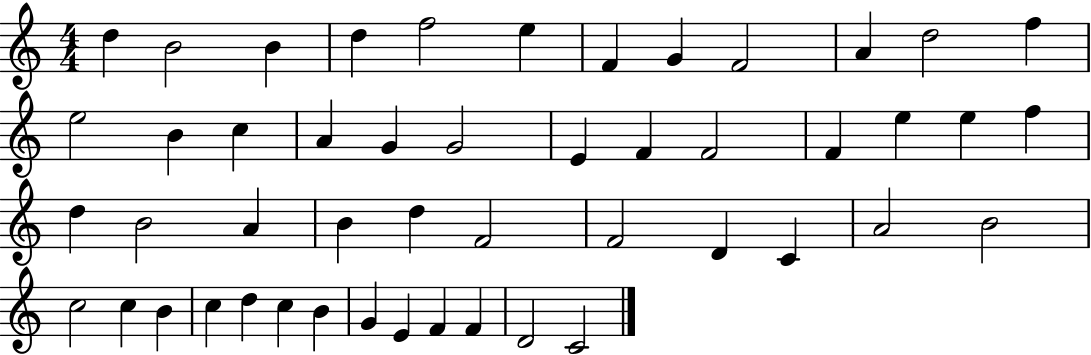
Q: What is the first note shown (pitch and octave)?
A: D5